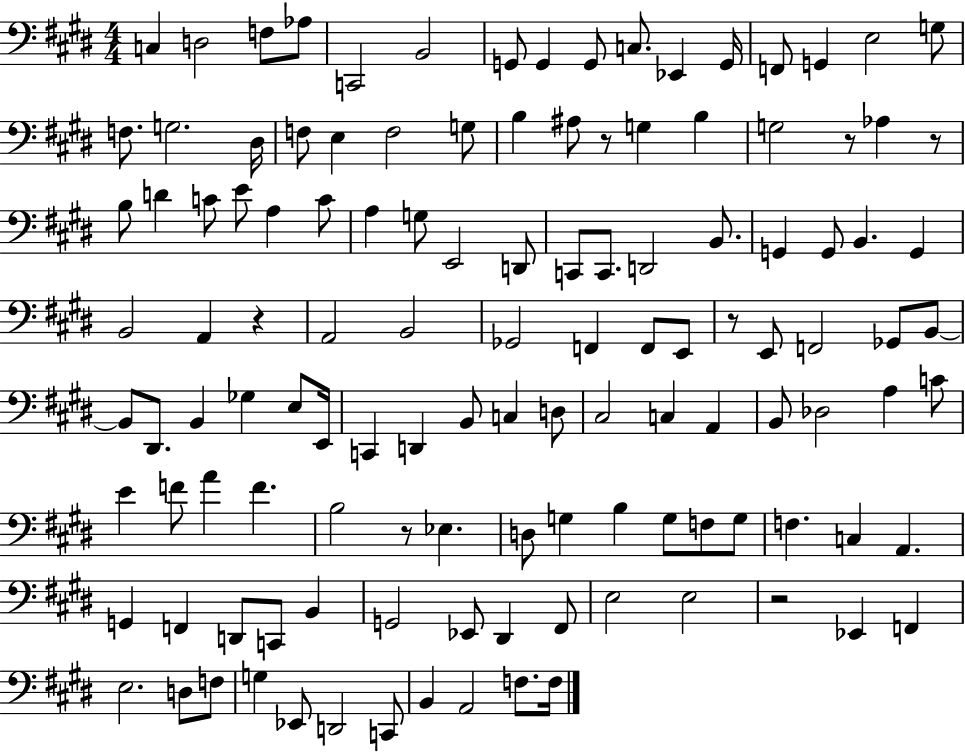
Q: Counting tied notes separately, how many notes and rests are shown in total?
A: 123